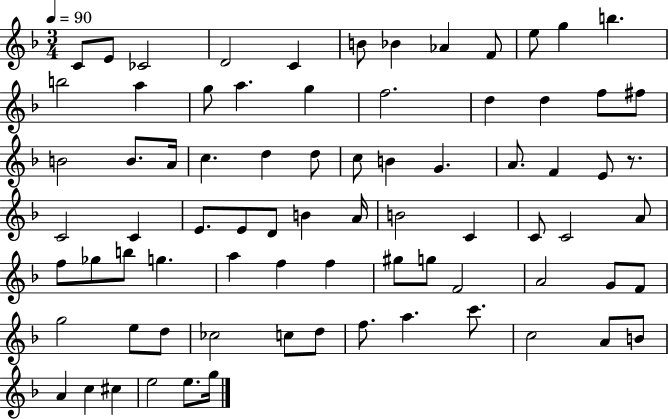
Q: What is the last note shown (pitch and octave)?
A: G5